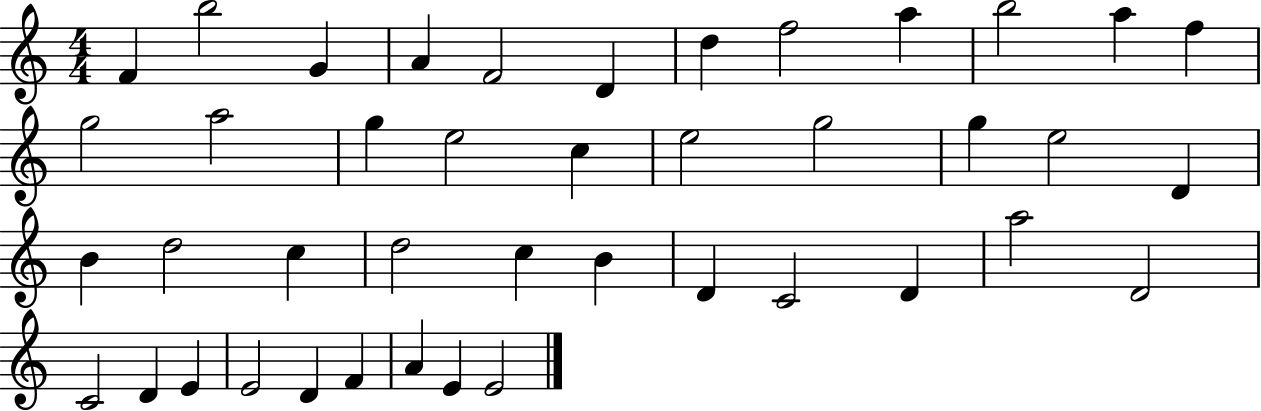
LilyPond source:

{
  \clef treble
  \numericTimeSignature
  \time 4/4
  \key c \major
  f'4 b''2 g'4 | a'4 f'2 d'4 | d''4 f''2 a''4 | b''2 a''4 f''4 | \break g''2 a''2 | g''4 e''2 c''4 | e''2 g''2 | g''4 e''2 d'4 | \break b'4 d''2 c''4 | d''2 c''4 b'4 | d'4 c'2 d'4 | a''2 d'2 | \break c'2 d'4 e'4 | e'2 d'4 f'4 | a'4 e'4 e'2 | \bar "|."
}